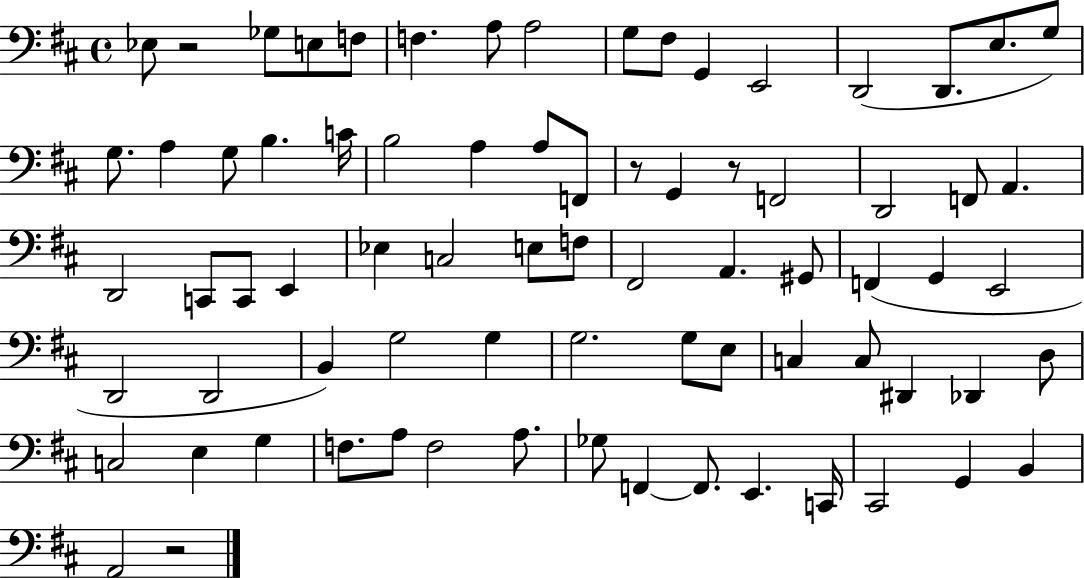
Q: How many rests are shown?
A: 4